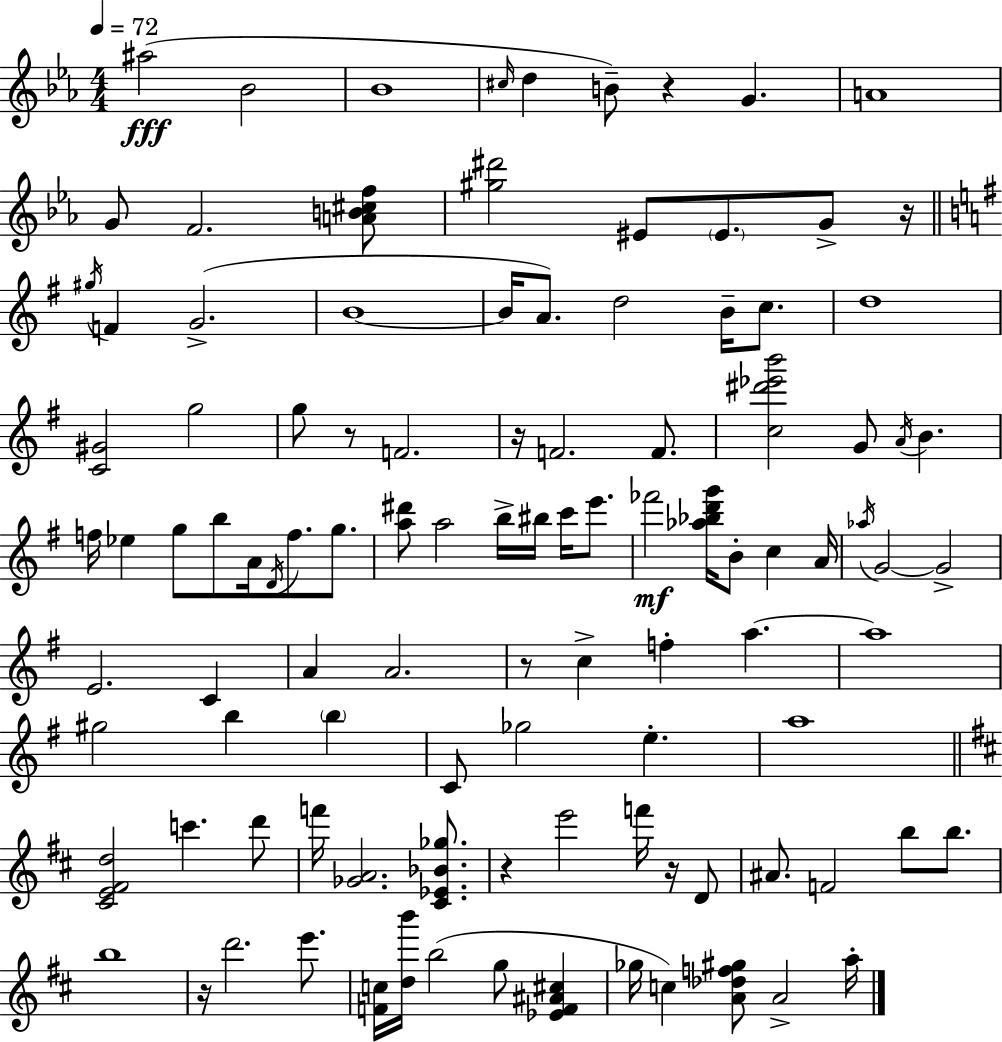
{
  \clef treble
  \numericTimeSignature
  \time 4/4
  \key c \minor
  \tempo 4 = 72
  ais''2(\fff bes'2 | bes'1 | \grace { cis''16 } d''4 b'8--) r4 g'4. | a'1 | \break g'8 f'2. <a' b' cis'' f''>8 | <gis'' dis'''>2 eis'8 \parenthesize eis'8. g'8-> r16 | \bar "||" \break \key g \major \acciaccatura { gis''16 } f'4 g'2.->( | b'1~ | b'16 a'8.) d''2 b'16-- c''8. | d''1 | \break <c' gis'>2 g''2 | g''8 r8 f'2. | r16 f'2. f'8. | <c'' dis''' ees''' b'''>2 g'8 \acciaccatura { a'16 } b'4. | \break f''16 ees''4 g''8 b''8 a'16 \acciaccatura { d'16 } f''8. g''8. | <a'' dis'''>8 a''2 b''16-> bis''16 c'''16 e'''8. | fes'''2\mf <aes'' bes'' d''' g'''>16 b'8-. c''4 a'16 | \acciaccatura { aes''16 } g'2~ g'2-> | \break e'2. c'4 | a'4 a'2. | r8 c''4-> f''4-. a''4.~ | a''1 | \break gis''2 b''4 \parenthesize b''4 | c'8 ges''2 e''4.-. | a''1 | \bar "||" \break \key b \minor <cis' e' fis' d''>2 c'''4. d'''8 | f'''16 <ges' a'>2. <cis' ees' bes' ges''>8. | r4 e'''2 f'''16 r16 d'8 | ais'8. f'2 b''8 b''8. | \break b''1 | r16 d'''2. e'''8. | <f' c''>16 <d'' b'''>16 b''2( g''8 <ees' f' ais' cis''>4 | ges''16 c''4) <a' des'' f'' gis''>8 a'2-> a''16-. | \break \bar "|."
}